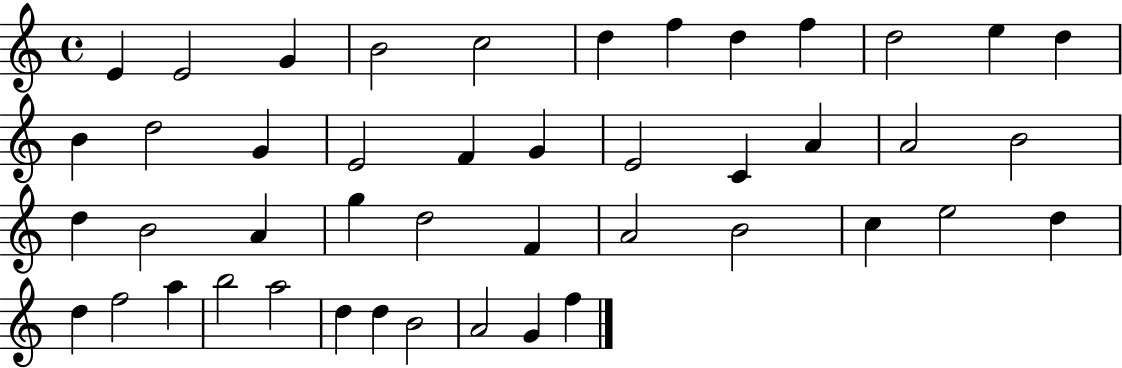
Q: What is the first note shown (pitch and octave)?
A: E4